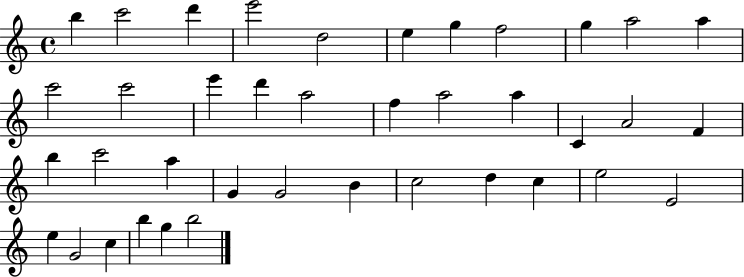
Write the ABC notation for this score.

X:1
T:
M:C
L:1/8
K:C
b2 c'4 d'2 | e'4 d4 | e2 g2 f4 | g2 a4 a2 |
c'4 c'4 | e'2 d'2 a4 | f2 a4 a2 | C2 A4 F2 |
b2 c'4 a2 | G2 G4 B2 | c4 d2 c2 | e4 E4 |
e2 G4 c2 | b2 g2 b4 |]